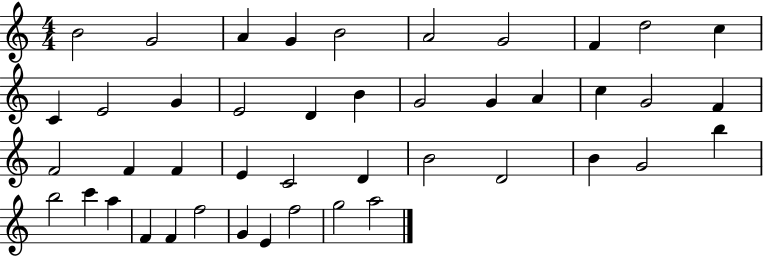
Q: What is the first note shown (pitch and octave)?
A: B4